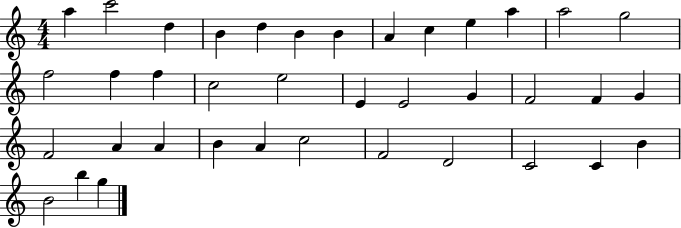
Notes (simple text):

A5/q C6/h D5/q B4/q D5/q B4/q B4/q A4/q C5/q E5/q A5/q A5/h G5/h F5/h F5/q F5/q C5/h E5/h E4/q E4/h G4/q F4/h F4/q G4/q F4/h A4/q A4/q B4/q A4/q C5/h F4/h D4/h C4/h C4/q B4/q B4/h B5/q G5/q